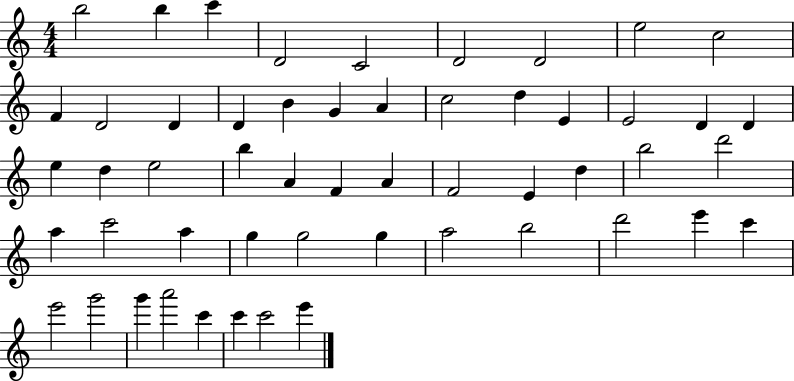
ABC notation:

X:1
T:
M:4/4
L:1/8
K:C
b4 b2 c'2 | D4 C4 | D4 D4 | e4 c4 |
F2 D4 D2 | D2 B2 G2 A2 | c4 d2 E2 | E4 D2 D2 |
e2 d2 e4 | b2 A2 F2 A2 | F4 E2 d2 | b4 d'4 |
a2 c'4 a2 | g2 g4 g2 | a4 b4 | d'4 e'2 c'2 |
e'4 g'4 | g'2 a'4 c'2 | c'2 c'4 e'2 |]